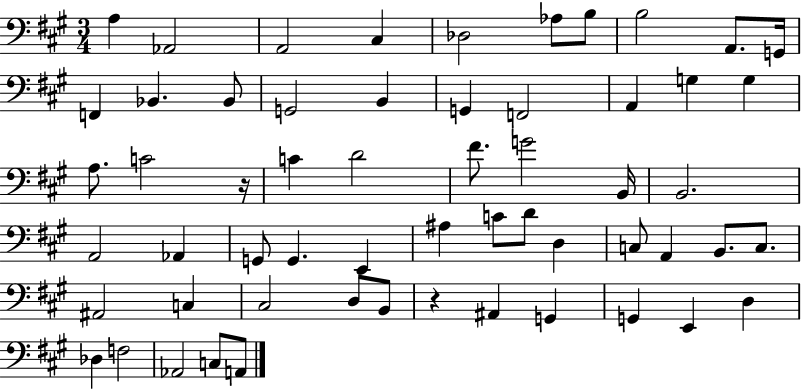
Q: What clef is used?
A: bass